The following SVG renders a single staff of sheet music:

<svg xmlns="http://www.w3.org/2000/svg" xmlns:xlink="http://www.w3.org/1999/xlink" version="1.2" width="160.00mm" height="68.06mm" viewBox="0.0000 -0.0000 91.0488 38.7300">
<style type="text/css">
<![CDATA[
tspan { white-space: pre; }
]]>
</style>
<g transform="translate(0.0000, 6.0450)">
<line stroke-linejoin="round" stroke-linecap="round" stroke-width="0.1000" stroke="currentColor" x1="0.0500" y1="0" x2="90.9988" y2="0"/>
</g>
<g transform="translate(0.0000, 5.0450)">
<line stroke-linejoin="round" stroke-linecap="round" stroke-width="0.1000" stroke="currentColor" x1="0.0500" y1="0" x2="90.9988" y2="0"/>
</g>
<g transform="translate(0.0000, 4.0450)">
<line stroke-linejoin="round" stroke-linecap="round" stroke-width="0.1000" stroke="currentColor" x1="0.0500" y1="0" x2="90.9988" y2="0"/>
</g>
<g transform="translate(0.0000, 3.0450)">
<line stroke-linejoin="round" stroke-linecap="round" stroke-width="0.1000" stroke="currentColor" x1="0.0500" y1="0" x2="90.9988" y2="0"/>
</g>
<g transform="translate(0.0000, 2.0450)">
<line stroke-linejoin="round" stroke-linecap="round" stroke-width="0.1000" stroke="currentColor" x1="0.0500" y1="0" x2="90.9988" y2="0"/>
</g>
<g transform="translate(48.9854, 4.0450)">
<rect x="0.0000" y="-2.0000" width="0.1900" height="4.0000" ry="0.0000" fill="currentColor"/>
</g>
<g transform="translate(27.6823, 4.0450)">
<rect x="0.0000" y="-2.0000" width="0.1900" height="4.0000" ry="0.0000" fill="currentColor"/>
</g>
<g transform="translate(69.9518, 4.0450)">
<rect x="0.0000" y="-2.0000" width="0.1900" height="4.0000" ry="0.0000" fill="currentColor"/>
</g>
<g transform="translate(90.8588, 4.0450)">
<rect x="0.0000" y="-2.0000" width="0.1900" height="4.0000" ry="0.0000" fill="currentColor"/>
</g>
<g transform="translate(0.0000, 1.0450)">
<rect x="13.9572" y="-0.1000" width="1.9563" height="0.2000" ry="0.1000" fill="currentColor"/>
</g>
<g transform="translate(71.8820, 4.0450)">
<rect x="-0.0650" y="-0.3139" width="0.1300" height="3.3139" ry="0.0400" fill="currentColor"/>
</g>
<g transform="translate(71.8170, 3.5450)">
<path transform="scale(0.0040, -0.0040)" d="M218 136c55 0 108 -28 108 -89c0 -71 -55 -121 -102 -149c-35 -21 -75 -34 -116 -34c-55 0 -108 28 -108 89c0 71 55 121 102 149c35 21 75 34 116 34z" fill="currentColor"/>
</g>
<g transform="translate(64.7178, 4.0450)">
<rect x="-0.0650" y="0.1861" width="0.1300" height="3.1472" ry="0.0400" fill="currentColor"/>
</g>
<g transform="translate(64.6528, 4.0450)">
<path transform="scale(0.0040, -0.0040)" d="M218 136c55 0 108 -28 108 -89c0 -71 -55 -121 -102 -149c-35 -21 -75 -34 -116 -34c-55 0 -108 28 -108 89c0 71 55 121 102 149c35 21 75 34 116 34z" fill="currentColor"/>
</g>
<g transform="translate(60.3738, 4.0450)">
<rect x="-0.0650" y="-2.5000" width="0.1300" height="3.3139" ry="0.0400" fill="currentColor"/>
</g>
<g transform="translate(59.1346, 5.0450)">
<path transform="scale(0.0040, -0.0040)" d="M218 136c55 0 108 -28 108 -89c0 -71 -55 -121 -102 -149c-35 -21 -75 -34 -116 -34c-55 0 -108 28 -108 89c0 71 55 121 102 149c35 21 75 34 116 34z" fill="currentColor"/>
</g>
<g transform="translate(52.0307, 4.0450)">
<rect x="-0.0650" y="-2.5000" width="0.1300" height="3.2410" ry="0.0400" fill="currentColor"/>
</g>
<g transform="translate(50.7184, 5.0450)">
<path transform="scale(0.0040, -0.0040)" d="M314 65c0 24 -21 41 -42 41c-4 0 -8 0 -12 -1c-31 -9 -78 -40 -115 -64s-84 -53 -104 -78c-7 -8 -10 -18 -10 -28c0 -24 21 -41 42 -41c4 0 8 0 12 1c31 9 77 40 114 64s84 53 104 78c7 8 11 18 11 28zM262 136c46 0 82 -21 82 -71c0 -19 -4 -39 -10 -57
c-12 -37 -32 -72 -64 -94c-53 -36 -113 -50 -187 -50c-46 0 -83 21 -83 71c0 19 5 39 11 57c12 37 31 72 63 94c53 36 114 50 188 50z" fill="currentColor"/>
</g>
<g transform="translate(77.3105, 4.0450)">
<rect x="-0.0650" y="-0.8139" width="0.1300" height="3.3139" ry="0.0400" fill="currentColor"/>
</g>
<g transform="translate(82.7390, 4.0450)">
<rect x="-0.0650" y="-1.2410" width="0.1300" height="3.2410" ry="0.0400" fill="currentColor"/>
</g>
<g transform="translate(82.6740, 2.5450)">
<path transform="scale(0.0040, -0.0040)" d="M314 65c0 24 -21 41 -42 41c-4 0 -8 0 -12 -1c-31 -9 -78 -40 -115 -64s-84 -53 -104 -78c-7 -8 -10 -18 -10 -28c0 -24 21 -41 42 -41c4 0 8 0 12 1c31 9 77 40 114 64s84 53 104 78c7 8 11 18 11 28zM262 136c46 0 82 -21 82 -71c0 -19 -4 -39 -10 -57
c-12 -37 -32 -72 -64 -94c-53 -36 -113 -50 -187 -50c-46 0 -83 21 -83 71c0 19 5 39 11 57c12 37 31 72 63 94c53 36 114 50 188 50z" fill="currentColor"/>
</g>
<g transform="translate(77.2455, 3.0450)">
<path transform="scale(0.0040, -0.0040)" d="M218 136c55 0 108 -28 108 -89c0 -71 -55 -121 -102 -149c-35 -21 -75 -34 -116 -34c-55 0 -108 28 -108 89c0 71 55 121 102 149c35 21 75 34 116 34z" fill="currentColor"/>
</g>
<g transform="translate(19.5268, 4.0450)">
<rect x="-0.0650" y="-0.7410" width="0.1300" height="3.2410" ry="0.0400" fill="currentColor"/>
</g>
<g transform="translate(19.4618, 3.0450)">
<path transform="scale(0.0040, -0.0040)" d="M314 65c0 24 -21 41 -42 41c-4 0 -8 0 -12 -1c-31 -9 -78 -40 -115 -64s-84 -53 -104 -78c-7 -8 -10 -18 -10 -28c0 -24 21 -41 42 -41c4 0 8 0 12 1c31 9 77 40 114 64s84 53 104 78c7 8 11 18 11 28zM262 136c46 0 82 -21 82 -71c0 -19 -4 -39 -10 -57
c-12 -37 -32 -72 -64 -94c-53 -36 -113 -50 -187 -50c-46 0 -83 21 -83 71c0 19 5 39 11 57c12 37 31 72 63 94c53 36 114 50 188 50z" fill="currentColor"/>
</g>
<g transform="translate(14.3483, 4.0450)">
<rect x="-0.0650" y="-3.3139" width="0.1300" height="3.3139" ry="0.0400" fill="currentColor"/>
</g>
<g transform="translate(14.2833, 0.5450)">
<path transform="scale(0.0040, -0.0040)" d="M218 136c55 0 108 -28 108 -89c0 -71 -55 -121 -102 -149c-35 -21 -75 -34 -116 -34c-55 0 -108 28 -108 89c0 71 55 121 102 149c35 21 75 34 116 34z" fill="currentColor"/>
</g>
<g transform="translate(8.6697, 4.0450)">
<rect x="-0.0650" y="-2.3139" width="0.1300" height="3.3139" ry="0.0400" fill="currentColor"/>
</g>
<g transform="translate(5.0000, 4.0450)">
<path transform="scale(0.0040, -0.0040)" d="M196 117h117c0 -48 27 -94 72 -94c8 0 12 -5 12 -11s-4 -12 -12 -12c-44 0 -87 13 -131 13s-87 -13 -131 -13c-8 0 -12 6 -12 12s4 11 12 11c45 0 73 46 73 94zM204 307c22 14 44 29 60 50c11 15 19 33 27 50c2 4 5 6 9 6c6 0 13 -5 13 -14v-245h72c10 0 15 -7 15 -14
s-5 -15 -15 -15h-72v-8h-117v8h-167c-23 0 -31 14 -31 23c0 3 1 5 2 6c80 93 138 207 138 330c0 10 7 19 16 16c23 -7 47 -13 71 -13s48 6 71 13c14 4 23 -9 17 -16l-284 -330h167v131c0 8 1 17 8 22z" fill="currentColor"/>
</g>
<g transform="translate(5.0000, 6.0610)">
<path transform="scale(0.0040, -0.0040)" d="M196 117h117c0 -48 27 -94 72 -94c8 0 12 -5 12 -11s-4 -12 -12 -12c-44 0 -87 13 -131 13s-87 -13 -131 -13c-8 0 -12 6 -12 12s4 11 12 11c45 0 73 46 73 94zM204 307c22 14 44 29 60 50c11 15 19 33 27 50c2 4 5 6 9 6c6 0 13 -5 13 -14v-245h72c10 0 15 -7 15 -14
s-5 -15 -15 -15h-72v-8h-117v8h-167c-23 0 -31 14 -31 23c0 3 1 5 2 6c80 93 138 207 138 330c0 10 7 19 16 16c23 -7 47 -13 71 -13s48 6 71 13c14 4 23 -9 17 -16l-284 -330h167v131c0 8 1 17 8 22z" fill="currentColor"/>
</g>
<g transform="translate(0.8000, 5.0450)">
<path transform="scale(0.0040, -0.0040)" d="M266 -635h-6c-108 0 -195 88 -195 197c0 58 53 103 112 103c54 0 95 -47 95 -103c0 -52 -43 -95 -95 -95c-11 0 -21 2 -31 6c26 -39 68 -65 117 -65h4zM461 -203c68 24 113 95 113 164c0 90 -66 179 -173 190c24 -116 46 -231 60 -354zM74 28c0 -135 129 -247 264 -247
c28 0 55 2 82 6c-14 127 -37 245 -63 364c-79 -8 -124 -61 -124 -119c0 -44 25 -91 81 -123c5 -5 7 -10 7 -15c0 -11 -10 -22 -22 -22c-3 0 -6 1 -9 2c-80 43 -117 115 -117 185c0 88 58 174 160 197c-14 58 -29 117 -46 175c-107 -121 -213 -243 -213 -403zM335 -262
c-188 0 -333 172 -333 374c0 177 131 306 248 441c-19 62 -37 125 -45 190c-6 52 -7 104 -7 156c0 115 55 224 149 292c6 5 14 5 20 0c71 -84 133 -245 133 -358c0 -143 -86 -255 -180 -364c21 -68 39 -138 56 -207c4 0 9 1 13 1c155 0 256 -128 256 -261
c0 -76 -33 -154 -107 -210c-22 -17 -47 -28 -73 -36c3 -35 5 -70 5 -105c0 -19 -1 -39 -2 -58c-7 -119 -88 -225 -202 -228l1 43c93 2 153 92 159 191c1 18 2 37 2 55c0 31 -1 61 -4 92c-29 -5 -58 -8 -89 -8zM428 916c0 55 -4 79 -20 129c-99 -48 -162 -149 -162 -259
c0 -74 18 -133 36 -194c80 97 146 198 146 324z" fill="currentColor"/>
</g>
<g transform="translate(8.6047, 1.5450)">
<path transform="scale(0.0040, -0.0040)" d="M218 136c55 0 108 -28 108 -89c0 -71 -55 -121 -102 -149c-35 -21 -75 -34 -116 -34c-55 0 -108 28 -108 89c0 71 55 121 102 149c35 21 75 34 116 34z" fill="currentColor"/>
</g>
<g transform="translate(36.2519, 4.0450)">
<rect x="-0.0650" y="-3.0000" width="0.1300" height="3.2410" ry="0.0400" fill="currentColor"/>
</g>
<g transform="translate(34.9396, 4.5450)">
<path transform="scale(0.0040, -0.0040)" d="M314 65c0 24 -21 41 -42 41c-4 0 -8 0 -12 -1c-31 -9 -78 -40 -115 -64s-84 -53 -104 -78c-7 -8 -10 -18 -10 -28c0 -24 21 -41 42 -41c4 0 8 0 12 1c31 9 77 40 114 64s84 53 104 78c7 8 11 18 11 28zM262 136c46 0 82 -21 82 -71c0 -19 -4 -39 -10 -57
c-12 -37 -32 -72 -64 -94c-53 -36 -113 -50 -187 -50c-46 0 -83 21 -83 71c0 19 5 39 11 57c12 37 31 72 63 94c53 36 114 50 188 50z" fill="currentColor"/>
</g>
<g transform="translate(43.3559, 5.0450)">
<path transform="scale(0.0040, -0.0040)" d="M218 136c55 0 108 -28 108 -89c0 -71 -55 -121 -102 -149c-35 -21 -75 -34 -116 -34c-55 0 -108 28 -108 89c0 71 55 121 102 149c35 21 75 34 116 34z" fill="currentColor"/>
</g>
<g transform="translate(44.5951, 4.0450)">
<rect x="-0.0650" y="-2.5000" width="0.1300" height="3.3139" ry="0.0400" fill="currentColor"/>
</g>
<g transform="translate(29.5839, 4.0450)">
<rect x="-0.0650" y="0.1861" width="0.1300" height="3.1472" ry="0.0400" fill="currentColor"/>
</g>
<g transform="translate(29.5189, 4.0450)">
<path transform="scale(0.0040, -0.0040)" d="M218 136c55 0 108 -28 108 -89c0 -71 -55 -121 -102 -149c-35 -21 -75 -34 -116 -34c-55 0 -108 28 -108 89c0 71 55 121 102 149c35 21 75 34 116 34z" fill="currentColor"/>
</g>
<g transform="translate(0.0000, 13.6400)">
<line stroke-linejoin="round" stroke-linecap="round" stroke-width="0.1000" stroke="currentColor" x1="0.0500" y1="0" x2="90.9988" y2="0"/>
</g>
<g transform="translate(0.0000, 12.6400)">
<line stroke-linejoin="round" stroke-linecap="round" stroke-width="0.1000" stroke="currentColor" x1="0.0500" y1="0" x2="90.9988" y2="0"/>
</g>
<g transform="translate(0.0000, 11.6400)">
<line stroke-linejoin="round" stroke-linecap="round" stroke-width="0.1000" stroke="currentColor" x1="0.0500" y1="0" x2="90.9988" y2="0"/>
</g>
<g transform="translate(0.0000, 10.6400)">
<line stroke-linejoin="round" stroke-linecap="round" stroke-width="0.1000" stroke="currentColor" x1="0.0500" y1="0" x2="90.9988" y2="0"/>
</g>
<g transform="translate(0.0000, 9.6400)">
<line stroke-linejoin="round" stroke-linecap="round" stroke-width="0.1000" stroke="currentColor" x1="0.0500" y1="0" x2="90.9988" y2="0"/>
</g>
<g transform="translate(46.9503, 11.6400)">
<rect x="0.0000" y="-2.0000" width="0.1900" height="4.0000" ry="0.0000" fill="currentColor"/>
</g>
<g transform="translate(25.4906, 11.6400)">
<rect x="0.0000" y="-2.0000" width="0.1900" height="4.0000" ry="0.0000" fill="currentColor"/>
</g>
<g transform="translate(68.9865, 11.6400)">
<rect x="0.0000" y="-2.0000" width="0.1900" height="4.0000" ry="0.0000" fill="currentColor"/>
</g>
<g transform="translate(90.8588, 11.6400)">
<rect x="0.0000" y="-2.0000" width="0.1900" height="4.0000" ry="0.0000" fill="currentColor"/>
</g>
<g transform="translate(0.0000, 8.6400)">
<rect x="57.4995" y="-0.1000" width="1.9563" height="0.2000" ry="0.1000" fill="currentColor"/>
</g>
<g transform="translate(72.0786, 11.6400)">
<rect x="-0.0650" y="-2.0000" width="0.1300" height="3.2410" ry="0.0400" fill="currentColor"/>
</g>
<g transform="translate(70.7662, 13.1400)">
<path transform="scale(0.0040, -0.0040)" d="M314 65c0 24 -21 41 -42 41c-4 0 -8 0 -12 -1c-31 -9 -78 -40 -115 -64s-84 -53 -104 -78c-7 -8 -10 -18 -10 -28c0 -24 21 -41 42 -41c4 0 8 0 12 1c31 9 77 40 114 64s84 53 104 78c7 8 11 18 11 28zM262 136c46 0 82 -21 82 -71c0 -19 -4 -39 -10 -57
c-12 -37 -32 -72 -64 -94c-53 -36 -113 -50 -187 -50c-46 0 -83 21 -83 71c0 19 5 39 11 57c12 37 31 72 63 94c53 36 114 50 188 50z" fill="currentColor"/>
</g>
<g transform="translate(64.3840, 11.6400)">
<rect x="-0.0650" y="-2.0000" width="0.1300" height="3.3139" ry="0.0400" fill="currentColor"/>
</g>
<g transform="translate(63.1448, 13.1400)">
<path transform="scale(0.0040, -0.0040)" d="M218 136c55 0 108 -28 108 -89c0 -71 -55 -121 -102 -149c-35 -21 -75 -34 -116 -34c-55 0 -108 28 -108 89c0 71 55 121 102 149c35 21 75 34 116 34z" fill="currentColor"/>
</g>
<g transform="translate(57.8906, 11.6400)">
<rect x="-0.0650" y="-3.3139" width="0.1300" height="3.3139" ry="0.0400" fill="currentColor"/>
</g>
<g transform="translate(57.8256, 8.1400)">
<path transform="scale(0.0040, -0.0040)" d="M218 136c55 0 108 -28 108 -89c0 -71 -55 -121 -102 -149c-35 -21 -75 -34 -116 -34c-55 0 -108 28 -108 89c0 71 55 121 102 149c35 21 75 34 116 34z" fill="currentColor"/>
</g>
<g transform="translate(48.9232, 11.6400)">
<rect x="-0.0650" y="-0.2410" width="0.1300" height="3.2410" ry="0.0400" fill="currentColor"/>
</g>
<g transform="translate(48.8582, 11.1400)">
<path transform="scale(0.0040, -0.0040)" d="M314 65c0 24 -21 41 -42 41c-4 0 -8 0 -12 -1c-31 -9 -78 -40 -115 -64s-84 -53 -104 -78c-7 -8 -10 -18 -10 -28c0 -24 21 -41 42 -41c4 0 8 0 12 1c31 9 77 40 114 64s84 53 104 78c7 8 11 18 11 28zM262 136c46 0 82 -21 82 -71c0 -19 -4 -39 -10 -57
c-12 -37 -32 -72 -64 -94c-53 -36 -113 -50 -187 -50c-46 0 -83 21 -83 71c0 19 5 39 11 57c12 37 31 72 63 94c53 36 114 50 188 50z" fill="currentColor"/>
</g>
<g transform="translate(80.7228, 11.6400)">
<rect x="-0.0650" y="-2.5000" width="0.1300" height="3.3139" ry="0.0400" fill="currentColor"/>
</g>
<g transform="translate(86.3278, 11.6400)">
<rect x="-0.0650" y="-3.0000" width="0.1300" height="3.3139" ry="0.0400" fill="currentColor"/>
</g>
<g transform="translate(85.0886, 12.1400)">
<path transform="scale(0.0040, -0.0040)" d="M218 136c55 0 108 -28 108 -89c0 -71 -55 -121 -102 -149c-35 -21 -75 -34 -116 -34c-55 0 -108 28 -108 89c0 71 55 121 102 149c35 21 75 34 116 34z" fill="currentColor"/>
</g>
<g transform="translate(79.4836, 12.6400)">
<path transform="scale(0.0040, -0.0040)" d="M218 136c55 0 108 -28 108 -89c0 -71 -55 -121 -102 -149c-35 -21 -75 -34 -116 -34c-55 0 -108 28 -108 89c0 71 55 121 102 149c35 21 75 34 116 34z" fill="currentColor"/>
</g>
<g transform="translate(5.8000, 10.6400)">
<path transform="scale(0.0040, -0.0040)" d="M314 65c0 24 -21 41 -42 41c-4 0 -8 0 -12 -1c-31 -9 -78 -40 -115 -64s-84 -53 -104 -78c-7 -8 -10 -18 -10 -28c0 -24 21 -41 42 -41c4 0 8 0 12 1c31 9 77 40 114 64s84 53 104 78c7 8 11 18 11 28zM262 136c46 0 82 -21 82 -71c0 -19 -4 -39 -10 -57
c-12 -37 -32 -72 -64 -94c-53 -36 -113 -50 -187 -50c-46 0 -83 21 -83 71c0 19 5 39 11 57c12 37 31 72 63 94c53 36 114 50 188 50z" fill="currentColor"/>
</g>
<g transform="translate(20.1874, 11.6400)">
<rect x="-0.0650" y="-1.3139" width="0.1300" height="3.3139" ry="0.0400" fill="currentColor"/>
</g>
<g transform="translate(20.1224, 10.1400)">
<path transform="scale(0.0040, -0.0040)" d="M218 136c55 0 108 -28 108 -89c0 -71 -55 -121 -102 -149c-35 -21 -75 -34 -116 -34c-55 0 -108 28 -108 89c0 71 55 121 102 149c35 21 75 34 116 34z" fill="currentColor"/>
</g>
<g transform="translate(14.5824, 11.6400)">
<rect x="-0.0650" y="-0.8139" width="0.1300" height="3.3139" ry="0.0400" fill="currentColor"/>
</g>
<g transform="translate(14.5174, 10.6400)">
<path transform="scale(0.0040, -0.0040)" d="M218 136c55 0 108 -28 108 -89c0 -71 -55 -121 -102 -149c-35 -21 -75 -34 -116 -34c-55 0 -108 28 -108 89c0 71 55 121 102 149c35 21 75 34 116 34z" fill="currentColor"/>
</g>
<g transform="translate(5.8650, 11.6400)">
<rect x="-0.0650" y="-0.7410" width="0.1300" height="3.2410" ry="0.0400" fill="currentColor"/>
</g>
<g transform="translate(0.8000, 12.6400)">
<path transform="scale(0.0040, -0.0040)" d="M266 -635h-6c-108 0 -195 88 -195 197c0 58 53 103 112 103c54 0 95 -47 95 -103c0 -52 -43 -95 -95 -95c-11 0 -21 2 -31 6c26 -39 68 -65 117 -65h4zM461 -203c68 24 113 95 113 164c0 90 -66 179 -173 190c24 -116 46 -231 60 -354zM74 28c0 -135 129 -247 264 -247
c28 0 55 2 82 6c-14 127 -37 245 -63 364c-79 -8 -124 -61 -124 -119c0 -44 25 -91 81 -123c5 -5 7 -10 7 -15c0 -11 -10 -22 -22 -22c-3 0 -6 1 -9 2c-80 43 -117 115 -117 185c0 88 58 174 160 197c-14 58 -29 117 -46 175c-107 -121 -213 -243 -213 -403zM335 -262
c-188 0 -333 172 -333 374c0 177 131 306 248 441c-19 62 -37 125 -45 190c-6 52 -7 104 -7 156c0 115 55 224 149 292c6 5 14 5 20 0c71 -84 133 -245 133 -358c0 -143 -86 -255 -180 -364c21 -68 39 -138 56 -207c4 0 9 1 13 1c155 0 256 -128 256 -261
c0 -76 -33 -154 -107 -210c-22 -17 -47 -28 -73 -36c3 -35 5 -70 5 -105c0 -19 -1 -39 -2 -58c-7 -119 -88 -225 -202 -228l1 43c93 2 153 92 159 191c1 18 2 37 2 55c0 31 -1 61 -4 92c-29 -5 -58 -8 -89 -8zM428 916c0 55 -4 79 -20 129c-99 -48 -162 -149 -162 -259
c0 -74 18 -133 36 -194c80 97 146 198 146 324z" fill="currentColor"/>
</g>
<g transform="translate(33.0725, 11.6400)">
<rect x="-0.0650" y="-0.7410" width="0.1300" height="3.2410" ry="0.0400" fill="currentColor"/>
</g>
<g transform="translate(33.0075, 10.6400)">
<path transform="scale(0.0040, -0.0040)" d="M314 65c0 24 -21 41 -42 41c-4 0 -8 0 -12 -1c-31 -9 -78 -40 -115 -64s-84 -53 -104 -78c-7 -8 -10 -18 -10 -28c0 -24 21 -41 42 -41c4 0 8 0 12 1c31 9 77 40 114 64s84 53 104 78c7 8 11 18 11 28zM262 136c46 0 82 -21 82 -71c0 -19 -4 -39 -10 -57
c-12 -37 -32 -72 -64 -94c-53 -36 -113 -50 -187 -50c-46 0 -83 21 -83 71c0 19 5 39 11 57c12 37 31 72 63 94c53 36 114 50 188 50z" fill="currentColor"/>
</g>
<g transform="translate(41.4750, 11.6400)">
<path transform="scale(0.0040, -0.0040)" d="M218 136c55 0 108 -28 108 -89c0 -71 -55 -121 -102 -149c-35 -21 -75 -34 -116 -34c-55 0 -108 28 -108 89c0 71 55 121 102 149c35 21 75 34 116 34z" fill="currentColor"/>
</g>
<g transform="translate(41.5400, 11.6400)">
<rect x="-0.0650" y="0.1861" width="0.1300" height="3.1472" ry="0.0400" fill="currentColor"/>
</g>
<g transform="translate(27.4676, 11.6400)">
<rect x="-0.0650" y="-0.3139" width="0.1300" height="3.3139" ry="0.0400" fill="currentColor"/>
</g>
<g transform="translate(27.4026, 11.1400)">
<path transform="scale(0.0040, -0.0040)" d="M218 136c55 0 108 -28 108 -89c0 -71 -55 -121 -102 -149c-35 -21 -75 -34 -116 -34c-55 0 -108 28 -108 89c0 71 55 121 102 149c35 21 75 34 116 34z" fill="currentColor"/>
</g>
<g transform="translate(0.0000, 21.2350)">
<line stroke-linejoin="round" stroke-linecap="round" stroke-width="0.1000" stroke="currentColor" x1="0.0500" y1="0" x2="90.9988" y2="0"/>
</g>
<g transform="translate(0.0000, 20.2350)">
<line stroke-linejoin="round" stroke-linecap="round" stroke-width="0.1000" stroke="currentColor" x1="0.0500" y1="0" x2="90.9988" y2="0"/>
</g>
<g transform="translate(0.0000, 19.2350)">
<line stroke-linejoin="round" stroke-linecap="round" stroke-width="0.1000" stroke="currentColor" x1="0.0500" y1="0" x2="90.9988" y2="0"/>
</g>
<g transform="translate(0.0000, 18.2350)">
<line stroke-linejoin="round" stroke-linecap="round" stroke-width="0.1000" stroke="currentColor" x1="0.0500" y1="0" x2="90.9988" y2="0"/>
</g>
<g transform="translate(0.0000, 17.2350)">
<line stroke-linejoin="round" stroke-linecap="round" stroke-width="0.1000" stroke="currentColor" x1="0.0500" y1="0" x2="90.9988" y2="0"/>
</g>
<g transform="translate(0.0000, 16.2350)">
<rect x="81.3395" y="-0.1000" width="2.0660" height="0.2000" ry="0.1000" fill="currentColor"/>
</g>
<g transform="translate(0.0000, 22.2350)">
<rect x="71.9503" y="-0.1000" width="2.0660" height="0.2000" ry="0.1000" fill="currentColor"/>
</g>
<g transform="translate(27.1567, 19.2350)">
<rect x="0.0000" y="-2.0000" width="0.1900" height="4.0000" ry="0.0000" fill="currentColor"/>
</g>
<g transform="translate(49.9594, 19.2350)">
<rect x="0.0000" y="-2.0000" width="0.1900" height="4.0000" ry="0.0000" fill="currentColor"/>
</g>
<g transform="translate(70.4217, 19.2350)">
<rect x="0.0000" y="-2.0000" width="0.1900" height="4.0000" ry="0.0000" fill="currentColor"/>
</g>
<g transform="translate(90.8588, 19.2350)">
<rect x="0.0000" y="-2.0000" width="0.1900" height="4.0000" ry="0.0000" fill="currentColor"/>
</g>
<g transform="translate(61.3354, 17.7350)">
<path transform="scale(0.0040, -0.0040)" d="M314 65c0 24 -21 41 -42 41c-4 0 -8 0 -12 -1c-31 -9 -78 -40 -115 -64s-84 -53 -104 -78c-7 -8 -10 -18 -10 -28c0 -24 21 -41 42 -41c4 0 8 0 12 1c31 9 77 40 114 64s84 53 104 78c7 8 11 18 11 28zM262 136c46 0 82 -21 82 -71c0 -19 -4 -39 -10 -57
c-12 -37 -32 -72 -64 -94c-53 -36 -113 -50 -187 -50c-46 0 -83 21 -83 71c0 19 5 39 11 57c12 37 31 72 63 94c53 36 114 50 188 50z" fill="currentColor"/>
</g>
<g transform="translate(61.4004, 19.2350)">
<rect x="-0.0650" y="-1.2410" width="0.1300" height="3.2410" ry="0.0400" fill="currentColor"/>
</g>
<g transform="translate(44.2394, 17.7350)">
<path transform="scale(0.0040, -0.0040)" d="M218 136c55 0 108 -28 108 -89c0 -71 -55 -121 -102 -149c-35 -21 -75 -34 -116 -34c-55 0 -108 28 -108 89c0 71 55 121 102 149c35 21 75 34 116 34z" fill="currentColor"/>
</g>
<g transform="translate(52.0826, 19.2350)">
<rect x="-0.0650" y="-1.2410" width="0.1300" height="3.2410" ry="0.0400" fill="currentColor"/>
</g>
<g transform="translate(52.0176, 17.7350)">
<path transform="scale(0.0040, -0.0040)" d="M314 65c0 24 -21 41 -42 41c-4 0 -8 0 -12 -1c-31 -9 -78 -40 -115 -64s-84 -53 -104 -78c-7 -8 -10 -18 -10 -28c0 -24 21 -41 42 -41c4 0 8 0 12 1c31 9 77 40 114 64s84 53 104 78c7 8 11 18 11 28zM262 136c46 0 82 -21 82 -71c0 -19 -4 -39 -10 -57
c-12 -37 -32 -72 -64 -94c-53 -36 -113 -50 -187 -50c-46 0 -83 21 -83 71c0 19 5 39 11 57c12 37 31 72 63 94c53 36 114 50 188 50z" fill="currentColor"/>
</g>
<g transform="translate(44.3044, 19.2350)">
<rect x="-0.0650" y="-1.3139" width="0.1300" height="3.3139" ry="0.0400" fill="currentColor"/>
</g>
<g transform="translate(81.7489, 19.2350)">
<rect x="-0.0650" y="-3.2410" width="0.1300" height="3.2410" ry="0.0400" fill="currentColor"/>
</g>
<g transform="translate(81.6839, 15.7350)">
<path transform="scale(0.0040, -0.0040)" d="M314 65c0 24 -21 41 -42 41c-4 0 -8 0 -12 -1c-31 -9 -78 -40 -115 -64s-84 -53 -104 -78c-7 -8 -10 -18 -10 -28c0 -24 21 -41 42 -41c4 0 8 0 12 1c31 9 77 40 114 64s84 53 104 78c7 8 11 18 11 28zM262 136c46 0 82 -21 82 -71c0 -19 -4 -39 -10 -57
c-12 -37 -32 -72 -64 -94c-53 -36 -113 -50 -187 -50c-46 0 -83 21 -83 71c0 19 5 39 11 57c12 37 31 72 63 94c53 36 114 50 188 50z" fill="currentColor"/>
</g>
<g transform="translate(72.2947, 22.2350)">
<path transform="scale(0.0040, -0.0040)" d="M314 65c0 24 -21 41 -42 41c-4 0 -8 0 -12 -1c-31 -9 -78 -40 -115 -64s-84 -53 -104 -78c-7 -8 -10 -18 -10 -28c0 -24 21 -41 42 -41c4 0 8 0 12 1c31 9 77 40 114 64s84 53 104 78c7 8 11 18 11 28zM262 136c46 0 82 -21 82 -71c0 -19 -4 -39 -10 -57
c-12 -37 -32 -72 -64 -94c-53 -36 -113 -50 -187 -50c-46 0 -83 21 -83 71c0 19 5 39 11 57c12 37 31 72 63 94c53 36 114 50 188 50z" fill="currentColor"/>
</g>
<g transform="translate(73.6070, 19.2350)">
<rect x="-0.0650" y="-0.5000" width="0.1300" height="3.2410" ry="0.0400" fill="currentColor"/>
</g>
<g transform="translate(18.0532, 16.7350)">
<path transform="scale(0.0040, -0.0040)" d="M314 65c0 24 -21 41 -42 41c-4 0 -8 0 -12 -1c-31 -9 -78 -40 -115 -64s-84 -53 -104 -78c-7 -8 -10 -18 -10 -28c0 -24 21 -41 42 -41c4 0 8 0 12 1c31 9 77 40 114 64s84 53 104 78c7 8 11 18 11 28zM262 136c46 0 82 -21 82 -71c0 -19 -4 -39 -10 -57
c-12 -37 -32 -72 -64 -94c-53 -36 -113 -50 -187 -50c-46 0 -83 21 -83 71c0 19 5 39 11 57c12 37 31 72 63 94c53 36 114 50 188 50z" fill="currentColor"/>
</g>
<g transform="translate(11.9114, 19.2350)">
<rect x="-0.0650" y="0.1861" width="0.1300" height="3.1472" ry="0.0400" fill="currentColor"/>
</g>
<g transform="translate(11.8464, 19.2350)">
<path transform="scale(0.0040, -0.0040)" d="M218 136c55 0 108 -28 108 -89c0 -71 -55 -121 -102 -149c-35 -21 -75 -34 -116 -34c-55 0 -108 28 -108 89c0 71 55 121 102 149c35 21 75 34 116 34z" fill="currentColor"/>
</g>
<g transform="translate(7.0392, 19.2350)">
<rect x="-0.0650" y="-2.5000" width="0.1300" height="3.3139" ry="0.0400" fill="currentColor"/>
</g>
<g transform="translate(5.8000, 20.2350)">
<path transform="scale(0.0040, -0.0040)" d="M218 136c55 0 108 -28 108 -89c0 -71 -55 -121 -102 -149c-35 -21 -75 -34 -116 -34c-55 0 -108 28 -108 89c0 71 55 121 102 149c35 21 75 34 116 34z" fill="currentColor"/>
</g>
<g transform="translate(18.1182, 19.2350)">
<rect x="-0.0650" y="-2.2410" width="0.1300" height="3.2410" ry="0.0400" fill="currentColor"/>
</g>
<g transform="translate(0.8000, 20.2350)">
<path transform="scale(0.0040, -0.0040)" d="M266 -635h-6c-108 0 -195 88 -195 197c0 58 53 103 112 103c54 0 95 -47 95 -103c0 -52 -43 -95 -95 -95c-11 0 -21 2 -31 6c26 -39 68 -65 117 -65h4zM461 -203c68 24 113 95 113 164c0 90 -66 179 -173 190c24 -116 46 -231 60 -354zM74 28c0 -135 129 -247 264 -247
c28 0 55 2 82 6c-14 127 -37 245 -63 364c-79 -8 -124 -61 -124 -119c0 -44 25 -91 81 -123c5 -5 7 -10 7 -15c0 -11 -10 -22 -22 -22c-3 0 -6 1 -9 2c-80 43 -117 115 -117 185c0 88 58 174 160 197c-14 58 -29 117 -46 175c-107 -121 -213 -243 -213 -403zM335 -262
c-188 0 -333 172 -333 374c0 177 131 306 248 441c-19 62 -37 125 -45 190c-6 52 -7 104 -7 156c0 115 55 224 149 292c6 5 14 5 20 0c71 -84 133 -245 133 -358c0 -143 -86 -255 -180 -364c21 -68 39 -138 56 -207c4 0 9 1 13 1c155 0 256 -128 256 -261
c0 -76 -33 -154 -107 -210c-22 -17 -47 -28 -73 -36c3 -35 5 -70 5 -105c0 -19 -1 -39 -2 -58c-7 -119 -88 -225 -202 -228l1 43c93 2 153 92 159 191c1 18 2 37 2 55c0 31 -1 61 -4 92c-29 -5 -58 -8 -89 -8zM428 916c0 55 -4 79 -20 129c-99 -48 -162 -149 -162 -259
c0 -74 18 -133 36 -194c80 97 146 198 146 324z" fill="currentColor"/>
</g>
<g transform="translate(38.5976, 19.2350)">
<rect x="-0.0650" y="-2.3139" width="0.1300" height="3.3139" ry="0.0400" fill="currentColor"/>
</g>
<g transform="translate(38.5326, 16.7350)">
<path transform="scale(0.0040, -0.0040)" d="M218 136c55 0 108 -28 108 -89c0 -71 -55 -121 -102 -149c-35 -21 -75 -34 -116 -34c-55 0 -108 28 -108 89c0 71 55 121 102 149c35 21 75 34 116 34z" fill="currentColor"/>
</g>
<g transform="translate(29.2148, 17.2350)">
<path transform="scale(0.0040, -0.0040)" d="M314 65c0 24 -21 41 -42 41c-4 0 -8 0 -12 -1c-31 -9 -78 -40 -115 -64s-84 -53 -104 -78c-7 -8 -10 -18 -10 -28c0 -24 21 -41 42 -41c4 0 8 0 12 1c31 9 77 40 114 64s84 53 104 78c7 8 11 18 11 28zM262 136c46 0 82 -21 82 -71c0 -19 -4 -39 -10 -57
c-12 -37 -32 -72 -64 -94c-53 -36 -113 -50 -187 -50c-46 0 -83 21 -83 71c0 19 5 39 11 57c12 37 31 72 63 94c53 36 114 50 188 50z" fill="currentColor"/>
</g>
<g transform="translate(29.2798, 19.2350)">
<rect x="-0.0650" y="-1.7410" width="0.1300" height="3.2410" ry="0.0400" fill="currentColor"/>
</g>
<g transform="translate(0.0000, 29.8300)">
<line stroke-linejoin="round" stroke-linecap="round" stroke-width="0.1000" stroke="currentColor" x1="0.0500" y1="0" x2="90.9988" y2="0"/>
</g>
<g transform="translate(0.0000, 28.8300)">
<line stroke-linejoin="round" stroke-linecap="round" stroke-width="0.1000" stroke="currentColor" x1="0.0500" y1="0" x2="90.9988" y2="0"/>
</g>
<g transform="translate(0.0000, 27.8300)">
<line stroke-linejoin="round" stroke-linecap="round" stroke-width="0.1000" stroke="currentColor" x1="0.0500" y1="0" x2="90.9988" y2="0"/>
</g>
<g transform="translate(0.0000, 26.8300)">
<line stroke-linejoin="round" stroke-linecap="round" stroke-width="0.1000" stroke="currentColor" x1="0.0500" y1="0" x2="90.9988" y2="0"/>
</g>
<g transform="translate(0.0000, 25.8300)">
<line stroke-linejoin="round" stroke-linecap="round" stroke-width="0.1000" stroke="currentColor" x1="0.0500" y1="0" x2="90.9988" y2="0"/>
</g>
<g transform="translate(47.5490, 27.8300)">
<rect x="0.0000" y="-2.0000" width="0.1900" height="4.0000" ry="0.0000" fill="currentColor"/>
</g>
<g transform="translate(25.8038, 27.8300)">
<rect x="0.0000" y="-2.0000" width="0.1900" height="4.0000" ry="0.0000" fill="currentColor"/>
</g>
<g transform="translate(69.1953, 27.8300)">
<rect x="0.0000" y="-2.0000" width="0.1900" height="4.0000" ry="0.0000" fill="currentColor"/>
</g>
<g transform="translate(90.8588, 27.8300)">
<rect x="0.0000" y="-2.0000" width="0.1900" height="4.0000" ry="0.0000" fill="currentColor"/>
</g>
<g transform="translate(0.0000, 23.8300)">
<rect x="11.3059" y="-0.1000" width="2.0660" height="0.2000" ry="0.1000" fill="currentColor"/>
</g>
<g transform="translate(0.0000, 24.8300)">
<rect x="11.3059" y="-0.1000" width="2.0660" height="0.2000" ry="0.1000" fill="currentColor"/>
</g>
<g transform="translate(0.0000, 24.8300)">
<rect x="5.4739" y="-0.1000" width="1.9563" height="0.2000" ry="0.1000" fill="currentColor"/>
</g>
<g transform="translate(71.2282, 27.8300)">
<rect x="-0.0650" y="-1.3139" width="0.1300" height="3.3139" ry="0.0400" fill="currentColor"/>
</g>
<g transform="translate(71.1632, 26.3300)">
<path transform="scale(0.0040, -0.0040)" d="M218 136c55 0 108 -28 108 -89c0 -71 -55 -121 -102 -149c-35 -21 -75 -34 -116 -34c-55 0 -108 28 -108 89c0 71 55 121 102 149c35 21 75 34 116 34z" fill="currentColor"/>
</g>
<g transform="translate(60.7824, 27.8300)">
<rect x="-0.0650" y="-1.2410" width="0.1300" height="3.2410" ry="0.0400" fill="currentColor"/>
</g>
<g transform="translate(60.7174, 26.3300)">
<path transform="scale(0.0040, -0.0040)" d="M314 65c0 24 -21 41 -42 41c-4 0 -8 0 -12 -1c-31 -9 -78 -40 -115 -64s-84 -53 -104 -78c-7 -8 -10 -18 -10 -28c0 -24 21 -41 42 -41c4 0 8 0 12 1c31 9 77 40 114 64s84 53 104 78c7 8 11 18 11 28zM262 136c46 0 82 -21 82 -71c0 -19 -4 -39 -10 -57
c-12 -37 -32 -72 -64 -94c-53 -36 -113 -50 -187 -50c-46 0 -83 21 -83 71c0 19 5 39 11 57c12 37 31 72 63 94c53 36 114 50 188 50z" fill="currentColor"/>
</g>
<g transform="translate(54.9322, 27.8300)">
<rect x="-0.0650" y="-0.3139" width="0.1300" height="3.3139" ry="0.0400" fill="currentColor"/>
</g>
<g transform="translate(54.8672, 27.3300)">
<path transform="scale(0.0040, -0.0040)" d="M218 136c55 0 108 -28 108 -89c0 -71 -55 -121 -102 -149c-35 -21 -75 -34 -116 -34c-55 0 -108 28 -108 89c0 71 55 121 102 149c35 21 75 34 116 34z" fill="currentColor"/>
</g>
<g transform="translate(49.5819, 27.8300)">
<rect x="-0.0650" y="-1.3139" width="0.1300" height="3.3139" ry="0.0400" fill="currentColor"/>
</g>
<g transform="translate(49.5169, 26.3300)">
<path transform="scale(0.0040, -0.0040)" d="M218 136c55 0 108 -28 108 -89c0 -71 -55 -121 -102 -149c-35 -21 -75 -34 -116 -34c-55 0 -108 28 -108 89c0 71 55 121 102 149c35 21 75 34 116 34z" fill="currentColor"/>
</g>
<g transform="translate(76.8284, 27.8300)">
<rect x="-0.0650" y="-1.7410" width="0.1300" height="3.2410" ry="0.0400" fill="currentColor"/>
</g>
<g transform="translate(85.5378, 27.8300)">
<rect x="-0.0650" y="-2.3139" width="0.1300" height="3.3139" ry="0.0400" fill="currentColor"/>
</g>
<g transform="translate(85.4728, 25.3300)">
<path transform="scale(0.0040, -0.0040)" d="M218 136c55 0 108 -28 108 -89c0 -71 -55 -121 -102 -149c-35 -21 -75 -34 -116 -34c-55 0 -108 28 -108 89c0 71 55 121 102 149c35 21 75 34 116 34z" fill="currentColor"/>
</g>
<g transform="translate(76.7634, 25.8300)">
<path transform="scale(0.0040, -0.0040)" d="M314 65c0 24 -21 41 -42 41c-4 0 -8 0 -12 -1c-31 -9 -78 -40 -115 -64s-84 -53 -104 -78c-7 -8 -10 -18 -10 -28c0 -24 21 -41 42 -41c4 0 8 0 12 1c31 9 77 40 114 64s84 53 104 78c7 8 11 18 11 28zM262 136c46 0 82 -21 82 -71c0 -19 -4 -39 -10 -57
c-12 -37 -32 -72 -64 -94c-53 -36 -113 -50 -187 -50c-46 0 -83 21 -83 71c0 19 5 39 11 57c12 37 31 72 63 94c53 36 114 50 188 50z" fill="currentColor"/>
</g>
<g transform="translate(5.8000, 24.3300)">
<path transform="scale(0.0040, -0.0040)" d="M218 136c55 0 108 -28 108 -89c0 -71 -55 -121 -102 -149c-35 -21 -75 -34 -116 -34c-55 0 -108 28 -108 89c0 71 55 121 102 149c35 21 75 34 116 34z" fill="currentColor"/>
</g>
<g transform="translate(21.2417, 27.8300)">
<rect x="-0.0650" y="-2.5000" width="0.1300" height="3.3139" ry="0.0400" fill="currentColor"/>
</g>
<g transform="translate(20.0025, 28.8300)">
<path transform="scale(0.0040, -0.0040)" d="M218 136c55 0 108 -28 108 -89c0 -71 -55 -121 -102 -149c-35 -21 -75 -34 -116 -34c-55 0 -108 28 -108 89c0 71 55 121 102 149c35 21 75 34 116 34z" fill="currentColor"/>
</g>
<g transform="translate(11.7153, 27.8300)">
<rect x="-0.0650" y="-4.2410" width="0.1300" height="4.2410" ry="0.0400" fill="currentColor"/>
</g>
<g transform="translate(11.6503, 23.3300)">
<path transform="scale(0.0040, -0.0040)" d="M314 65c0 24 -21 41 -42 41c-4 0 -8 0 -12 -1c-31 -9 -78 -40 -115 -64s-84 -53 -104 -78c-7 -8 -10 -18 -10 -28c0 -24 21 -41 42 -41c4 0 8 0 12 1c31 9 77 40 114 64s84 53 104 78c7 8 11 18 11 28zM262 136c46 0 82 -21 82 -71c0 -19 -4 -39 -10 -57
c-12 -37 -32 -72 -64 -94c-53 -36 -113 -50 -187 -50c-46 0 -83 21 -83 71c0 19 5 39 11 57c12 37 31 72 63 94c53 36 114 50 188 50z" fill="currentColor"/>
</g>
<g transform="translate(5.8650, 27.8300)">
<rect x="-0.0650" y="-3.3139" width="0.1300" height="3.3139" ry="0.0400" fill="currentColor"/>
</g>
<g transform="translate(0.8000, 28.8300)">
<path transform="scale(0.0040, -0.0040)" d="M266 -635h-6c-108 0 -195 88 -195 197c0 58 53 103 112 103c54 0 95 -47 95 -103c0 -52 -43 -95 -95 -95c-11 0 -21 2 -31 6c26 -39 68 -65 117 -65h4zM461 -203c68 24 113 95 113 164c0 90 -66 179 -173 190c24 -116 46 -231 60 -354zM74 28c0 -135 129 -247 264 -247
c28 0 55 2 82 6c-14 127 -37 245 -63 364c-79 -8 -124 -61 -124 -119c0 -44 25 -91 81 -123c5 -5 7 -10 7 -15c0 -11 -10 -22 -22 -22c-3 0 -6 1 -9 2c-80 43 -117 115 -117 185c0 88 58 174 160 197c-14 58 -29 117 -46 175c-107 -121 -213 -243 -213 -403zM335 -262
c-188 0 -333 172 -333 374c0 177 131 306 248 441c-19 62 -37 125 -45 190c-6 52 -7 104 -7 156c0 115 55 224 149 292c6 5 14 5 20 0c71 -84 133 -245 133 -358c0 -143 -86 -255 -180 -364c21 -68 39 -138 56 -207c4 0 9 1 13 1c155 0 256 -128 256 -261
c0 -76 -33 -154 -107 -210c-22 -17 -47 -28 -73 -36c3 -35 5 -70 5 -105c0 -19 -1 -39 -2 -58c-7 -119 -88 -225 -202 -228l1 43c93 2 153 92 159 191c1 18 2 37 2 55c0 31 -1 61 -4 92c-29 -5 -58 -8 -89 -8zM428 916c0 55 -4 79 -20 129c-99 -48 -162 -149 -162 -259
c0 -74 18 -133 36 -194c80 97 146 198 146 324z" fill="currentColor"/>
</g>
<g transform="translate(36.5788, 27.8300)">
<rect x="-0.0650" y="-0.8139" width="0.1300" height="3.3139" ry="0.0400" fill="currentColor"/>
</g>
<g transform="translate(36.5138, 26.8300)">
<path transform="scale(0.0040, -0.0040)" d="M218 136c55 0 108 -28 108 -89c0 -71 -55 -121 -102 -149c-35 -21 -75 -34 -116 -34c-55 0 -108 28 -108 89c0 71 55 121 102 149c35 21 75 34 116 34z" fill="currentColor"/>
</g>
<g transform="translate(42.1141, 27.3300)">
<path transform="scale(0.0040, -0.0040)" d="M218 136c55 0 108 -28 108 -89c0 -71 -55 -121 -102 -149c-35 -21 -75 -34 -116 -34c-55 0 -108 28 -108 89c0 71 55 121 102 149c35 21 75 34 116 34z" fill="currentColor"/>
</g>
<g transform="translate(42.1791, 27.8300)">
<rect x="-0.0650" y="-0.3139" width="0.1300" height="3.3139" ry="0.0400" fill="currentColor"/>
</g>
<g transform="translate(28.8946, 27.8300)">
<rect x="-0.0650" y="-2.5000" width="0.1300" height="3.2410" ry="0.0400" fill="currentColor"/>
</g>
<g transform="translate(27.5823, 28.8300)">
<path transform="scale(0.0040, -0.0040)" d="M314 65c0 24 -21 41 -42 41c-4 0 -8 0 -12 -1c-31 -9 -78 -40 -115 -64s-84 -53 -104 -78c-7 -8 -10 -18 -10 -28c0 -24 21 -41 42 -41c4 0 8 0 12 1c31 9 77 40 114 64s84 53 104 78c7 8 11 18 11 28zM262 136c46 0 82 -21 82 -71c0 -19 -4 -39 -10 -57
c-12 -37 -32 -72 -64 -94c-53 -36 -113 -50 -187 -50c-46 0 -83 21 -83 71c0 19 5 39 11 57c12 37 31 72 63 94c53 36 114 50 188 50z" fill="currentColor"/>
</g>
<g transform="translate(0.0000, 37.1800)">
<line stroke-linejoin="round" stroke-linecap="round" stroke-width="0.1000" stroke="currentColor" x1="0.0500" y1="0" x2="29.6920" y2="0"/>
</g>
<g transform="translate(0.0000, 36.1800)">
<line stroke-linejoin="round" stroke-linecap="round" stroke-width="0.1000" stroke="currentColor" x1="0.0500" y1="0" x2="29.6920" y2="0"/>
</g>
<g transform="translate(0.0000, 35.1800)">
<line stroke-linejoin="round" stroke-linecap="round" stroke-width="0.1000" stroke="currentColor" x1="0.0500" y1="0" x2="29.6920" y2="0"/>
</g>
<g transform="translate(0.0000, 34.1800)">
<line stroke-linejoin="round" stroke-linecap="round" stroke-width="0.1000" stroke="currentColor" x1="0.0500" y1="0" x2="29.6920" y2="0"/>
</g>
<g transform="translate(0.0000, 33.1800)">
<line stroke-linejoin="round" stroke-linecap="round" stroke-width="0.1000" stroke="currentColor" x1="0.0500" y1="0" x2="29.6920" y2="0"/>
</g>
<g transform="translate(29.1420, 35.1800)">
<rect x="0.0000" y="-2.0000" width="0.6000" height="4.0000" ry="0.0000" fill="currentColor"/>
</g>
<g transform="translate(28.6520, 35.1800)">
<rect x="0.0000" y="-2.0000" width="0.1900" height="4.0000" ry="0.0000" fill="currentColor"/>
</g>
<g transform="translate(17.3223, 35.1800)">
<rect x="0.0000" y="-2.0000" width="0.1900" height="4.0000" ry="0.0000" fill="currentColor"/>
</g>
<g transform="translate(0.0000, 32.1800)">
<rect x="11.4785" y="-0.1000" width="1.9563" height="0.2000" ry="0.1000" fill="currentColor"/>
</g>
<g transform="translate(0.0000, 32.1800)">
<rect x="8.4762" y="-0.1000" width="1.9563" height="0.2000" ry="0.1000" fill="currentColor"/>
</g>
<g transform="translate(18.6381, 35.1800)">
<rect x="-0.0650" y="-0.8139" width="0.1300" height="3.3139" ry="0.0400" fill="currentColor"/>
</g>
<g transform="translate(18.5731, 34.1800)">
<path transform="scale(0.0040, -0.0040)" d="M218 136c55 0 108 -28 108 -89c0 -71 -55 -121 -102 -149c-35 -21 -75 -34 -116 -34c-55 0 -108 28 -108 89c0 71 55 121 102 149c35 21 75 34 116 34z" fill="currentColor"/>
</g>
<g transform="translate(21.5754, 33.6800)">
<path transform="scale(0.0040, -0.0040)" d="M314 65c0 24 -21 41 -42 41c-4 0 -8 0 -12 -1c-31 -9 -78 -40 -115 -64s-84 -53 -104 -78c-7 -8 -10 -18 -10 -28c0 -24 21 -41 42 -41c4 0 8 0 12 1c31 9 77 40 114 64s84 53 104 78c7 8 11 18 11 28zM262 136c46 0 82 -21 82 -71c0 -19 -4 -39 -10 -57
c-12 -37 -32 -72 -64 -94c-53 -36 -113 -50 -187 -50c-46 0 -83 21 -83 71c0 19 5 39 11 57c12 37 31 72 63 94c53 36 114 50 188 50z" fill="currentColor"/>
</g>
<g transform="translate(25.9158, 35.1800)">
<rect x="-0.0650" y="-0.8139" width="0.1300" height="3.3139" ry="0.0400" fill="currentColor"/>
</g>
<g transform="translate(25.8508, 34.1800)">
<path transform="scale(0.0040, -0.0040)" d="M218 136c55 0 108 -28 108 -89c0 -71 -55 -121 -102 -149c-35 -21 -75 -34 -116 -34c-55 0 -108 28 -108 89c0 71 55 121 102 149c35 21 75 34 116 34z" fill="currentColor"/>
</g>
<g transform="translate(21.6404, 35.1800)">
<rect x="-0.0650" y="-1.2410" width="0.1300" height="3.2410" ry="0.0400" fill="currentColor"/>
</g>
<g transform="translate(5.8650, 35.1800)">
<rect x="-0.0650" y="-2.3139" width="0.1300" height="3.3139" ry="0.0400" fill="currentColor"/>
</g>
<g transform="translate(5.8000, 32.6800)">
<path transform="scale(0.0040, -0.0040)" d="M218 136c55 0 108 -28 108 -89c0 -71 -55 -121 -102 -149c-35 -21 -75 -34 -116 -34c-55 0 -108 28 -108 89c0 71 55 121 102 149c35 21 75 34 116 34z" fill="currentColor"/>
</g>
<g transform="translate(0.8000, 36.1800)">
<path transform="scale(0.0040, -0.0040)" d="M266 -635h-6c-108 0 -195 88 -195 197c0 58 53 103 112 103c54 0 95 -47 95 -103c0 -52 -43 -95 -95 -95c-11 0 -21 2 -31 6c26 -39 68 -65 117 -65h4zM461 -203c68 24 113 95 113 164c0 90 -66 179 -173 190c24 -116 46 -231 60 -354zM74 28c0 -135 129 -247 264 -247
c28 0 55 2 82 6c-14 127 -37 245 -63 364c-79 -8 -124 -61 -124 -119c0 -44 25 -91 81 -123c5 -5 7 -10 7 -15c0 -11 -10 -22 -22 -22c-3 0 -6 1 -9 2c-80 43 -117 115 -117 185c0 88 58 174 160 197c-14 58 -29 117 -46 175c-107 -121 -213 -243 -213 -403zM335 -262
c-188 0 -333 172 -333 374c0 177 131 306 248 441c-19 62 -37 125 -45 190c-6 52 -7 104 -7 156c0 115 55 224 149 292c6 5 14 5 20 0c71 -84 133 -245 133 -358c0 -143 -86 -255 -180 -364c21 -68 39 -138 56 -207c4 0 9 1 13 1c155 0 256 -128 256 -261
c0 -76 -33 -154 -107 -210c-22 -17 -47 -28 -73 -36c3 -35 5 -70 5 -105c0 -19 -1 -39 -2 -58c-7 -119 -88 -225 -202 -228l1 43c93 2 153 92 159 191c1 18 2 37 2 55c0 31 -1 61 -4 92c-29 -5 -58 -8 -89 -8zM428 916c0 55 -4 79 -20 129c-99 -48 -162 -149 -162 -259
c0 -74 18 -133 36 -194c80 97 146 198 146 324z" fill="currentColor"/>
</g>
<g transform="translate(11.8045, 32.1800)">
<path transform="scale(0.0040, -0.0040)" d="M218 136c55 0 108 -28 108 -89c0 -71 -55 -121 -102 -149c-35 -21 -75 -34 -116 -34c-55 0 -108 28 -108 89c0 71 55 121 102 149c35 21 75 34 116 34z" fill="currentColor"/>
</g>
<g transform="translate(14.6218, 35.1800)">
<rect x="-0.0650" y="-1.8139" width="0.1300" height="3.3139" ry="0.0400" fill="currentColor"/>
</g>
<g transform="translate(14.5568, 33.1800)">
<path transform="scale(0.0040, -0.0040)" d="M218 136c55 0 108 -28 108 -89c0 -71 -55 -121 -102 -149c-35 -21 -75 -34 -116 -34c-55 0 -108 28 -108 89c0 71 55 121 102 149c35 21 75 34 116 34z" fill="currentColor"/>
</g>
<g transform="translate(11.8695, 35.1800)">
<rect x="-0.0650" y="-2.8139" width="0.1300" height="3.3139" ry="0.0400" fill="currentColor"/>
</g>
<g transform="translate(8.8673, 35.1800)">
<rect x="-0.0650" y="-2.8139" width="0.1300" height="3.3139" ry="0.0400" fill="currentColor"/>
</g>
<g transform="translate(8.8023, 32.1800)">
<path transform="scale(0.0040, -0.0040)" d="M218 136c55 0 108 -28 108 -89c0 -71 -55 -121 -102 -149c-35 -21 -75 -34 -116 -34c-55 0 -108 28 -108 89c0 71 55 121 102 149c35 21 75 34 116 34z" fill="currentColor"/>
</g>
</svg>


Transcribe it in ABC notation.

X:1
T:
M:4/4
L:1/8
K:C
g2 b2 d4 | B2 A4 G2 | G4 G2 B2 | c2 d2 e4 |
d4 d2 e2 | c2 d4 B2 | c4 b2 F2 | F4 G2 A2 |
G2 B2 g4 | f4 g2 e2 | e4 e4 | C4 b4 |
b2 d'4 G2 | G4 d2 c2 | e2 c2 e4 | e2 f4 g2 |
g2 a2 a2 f2 | d2 e4 d2 |]